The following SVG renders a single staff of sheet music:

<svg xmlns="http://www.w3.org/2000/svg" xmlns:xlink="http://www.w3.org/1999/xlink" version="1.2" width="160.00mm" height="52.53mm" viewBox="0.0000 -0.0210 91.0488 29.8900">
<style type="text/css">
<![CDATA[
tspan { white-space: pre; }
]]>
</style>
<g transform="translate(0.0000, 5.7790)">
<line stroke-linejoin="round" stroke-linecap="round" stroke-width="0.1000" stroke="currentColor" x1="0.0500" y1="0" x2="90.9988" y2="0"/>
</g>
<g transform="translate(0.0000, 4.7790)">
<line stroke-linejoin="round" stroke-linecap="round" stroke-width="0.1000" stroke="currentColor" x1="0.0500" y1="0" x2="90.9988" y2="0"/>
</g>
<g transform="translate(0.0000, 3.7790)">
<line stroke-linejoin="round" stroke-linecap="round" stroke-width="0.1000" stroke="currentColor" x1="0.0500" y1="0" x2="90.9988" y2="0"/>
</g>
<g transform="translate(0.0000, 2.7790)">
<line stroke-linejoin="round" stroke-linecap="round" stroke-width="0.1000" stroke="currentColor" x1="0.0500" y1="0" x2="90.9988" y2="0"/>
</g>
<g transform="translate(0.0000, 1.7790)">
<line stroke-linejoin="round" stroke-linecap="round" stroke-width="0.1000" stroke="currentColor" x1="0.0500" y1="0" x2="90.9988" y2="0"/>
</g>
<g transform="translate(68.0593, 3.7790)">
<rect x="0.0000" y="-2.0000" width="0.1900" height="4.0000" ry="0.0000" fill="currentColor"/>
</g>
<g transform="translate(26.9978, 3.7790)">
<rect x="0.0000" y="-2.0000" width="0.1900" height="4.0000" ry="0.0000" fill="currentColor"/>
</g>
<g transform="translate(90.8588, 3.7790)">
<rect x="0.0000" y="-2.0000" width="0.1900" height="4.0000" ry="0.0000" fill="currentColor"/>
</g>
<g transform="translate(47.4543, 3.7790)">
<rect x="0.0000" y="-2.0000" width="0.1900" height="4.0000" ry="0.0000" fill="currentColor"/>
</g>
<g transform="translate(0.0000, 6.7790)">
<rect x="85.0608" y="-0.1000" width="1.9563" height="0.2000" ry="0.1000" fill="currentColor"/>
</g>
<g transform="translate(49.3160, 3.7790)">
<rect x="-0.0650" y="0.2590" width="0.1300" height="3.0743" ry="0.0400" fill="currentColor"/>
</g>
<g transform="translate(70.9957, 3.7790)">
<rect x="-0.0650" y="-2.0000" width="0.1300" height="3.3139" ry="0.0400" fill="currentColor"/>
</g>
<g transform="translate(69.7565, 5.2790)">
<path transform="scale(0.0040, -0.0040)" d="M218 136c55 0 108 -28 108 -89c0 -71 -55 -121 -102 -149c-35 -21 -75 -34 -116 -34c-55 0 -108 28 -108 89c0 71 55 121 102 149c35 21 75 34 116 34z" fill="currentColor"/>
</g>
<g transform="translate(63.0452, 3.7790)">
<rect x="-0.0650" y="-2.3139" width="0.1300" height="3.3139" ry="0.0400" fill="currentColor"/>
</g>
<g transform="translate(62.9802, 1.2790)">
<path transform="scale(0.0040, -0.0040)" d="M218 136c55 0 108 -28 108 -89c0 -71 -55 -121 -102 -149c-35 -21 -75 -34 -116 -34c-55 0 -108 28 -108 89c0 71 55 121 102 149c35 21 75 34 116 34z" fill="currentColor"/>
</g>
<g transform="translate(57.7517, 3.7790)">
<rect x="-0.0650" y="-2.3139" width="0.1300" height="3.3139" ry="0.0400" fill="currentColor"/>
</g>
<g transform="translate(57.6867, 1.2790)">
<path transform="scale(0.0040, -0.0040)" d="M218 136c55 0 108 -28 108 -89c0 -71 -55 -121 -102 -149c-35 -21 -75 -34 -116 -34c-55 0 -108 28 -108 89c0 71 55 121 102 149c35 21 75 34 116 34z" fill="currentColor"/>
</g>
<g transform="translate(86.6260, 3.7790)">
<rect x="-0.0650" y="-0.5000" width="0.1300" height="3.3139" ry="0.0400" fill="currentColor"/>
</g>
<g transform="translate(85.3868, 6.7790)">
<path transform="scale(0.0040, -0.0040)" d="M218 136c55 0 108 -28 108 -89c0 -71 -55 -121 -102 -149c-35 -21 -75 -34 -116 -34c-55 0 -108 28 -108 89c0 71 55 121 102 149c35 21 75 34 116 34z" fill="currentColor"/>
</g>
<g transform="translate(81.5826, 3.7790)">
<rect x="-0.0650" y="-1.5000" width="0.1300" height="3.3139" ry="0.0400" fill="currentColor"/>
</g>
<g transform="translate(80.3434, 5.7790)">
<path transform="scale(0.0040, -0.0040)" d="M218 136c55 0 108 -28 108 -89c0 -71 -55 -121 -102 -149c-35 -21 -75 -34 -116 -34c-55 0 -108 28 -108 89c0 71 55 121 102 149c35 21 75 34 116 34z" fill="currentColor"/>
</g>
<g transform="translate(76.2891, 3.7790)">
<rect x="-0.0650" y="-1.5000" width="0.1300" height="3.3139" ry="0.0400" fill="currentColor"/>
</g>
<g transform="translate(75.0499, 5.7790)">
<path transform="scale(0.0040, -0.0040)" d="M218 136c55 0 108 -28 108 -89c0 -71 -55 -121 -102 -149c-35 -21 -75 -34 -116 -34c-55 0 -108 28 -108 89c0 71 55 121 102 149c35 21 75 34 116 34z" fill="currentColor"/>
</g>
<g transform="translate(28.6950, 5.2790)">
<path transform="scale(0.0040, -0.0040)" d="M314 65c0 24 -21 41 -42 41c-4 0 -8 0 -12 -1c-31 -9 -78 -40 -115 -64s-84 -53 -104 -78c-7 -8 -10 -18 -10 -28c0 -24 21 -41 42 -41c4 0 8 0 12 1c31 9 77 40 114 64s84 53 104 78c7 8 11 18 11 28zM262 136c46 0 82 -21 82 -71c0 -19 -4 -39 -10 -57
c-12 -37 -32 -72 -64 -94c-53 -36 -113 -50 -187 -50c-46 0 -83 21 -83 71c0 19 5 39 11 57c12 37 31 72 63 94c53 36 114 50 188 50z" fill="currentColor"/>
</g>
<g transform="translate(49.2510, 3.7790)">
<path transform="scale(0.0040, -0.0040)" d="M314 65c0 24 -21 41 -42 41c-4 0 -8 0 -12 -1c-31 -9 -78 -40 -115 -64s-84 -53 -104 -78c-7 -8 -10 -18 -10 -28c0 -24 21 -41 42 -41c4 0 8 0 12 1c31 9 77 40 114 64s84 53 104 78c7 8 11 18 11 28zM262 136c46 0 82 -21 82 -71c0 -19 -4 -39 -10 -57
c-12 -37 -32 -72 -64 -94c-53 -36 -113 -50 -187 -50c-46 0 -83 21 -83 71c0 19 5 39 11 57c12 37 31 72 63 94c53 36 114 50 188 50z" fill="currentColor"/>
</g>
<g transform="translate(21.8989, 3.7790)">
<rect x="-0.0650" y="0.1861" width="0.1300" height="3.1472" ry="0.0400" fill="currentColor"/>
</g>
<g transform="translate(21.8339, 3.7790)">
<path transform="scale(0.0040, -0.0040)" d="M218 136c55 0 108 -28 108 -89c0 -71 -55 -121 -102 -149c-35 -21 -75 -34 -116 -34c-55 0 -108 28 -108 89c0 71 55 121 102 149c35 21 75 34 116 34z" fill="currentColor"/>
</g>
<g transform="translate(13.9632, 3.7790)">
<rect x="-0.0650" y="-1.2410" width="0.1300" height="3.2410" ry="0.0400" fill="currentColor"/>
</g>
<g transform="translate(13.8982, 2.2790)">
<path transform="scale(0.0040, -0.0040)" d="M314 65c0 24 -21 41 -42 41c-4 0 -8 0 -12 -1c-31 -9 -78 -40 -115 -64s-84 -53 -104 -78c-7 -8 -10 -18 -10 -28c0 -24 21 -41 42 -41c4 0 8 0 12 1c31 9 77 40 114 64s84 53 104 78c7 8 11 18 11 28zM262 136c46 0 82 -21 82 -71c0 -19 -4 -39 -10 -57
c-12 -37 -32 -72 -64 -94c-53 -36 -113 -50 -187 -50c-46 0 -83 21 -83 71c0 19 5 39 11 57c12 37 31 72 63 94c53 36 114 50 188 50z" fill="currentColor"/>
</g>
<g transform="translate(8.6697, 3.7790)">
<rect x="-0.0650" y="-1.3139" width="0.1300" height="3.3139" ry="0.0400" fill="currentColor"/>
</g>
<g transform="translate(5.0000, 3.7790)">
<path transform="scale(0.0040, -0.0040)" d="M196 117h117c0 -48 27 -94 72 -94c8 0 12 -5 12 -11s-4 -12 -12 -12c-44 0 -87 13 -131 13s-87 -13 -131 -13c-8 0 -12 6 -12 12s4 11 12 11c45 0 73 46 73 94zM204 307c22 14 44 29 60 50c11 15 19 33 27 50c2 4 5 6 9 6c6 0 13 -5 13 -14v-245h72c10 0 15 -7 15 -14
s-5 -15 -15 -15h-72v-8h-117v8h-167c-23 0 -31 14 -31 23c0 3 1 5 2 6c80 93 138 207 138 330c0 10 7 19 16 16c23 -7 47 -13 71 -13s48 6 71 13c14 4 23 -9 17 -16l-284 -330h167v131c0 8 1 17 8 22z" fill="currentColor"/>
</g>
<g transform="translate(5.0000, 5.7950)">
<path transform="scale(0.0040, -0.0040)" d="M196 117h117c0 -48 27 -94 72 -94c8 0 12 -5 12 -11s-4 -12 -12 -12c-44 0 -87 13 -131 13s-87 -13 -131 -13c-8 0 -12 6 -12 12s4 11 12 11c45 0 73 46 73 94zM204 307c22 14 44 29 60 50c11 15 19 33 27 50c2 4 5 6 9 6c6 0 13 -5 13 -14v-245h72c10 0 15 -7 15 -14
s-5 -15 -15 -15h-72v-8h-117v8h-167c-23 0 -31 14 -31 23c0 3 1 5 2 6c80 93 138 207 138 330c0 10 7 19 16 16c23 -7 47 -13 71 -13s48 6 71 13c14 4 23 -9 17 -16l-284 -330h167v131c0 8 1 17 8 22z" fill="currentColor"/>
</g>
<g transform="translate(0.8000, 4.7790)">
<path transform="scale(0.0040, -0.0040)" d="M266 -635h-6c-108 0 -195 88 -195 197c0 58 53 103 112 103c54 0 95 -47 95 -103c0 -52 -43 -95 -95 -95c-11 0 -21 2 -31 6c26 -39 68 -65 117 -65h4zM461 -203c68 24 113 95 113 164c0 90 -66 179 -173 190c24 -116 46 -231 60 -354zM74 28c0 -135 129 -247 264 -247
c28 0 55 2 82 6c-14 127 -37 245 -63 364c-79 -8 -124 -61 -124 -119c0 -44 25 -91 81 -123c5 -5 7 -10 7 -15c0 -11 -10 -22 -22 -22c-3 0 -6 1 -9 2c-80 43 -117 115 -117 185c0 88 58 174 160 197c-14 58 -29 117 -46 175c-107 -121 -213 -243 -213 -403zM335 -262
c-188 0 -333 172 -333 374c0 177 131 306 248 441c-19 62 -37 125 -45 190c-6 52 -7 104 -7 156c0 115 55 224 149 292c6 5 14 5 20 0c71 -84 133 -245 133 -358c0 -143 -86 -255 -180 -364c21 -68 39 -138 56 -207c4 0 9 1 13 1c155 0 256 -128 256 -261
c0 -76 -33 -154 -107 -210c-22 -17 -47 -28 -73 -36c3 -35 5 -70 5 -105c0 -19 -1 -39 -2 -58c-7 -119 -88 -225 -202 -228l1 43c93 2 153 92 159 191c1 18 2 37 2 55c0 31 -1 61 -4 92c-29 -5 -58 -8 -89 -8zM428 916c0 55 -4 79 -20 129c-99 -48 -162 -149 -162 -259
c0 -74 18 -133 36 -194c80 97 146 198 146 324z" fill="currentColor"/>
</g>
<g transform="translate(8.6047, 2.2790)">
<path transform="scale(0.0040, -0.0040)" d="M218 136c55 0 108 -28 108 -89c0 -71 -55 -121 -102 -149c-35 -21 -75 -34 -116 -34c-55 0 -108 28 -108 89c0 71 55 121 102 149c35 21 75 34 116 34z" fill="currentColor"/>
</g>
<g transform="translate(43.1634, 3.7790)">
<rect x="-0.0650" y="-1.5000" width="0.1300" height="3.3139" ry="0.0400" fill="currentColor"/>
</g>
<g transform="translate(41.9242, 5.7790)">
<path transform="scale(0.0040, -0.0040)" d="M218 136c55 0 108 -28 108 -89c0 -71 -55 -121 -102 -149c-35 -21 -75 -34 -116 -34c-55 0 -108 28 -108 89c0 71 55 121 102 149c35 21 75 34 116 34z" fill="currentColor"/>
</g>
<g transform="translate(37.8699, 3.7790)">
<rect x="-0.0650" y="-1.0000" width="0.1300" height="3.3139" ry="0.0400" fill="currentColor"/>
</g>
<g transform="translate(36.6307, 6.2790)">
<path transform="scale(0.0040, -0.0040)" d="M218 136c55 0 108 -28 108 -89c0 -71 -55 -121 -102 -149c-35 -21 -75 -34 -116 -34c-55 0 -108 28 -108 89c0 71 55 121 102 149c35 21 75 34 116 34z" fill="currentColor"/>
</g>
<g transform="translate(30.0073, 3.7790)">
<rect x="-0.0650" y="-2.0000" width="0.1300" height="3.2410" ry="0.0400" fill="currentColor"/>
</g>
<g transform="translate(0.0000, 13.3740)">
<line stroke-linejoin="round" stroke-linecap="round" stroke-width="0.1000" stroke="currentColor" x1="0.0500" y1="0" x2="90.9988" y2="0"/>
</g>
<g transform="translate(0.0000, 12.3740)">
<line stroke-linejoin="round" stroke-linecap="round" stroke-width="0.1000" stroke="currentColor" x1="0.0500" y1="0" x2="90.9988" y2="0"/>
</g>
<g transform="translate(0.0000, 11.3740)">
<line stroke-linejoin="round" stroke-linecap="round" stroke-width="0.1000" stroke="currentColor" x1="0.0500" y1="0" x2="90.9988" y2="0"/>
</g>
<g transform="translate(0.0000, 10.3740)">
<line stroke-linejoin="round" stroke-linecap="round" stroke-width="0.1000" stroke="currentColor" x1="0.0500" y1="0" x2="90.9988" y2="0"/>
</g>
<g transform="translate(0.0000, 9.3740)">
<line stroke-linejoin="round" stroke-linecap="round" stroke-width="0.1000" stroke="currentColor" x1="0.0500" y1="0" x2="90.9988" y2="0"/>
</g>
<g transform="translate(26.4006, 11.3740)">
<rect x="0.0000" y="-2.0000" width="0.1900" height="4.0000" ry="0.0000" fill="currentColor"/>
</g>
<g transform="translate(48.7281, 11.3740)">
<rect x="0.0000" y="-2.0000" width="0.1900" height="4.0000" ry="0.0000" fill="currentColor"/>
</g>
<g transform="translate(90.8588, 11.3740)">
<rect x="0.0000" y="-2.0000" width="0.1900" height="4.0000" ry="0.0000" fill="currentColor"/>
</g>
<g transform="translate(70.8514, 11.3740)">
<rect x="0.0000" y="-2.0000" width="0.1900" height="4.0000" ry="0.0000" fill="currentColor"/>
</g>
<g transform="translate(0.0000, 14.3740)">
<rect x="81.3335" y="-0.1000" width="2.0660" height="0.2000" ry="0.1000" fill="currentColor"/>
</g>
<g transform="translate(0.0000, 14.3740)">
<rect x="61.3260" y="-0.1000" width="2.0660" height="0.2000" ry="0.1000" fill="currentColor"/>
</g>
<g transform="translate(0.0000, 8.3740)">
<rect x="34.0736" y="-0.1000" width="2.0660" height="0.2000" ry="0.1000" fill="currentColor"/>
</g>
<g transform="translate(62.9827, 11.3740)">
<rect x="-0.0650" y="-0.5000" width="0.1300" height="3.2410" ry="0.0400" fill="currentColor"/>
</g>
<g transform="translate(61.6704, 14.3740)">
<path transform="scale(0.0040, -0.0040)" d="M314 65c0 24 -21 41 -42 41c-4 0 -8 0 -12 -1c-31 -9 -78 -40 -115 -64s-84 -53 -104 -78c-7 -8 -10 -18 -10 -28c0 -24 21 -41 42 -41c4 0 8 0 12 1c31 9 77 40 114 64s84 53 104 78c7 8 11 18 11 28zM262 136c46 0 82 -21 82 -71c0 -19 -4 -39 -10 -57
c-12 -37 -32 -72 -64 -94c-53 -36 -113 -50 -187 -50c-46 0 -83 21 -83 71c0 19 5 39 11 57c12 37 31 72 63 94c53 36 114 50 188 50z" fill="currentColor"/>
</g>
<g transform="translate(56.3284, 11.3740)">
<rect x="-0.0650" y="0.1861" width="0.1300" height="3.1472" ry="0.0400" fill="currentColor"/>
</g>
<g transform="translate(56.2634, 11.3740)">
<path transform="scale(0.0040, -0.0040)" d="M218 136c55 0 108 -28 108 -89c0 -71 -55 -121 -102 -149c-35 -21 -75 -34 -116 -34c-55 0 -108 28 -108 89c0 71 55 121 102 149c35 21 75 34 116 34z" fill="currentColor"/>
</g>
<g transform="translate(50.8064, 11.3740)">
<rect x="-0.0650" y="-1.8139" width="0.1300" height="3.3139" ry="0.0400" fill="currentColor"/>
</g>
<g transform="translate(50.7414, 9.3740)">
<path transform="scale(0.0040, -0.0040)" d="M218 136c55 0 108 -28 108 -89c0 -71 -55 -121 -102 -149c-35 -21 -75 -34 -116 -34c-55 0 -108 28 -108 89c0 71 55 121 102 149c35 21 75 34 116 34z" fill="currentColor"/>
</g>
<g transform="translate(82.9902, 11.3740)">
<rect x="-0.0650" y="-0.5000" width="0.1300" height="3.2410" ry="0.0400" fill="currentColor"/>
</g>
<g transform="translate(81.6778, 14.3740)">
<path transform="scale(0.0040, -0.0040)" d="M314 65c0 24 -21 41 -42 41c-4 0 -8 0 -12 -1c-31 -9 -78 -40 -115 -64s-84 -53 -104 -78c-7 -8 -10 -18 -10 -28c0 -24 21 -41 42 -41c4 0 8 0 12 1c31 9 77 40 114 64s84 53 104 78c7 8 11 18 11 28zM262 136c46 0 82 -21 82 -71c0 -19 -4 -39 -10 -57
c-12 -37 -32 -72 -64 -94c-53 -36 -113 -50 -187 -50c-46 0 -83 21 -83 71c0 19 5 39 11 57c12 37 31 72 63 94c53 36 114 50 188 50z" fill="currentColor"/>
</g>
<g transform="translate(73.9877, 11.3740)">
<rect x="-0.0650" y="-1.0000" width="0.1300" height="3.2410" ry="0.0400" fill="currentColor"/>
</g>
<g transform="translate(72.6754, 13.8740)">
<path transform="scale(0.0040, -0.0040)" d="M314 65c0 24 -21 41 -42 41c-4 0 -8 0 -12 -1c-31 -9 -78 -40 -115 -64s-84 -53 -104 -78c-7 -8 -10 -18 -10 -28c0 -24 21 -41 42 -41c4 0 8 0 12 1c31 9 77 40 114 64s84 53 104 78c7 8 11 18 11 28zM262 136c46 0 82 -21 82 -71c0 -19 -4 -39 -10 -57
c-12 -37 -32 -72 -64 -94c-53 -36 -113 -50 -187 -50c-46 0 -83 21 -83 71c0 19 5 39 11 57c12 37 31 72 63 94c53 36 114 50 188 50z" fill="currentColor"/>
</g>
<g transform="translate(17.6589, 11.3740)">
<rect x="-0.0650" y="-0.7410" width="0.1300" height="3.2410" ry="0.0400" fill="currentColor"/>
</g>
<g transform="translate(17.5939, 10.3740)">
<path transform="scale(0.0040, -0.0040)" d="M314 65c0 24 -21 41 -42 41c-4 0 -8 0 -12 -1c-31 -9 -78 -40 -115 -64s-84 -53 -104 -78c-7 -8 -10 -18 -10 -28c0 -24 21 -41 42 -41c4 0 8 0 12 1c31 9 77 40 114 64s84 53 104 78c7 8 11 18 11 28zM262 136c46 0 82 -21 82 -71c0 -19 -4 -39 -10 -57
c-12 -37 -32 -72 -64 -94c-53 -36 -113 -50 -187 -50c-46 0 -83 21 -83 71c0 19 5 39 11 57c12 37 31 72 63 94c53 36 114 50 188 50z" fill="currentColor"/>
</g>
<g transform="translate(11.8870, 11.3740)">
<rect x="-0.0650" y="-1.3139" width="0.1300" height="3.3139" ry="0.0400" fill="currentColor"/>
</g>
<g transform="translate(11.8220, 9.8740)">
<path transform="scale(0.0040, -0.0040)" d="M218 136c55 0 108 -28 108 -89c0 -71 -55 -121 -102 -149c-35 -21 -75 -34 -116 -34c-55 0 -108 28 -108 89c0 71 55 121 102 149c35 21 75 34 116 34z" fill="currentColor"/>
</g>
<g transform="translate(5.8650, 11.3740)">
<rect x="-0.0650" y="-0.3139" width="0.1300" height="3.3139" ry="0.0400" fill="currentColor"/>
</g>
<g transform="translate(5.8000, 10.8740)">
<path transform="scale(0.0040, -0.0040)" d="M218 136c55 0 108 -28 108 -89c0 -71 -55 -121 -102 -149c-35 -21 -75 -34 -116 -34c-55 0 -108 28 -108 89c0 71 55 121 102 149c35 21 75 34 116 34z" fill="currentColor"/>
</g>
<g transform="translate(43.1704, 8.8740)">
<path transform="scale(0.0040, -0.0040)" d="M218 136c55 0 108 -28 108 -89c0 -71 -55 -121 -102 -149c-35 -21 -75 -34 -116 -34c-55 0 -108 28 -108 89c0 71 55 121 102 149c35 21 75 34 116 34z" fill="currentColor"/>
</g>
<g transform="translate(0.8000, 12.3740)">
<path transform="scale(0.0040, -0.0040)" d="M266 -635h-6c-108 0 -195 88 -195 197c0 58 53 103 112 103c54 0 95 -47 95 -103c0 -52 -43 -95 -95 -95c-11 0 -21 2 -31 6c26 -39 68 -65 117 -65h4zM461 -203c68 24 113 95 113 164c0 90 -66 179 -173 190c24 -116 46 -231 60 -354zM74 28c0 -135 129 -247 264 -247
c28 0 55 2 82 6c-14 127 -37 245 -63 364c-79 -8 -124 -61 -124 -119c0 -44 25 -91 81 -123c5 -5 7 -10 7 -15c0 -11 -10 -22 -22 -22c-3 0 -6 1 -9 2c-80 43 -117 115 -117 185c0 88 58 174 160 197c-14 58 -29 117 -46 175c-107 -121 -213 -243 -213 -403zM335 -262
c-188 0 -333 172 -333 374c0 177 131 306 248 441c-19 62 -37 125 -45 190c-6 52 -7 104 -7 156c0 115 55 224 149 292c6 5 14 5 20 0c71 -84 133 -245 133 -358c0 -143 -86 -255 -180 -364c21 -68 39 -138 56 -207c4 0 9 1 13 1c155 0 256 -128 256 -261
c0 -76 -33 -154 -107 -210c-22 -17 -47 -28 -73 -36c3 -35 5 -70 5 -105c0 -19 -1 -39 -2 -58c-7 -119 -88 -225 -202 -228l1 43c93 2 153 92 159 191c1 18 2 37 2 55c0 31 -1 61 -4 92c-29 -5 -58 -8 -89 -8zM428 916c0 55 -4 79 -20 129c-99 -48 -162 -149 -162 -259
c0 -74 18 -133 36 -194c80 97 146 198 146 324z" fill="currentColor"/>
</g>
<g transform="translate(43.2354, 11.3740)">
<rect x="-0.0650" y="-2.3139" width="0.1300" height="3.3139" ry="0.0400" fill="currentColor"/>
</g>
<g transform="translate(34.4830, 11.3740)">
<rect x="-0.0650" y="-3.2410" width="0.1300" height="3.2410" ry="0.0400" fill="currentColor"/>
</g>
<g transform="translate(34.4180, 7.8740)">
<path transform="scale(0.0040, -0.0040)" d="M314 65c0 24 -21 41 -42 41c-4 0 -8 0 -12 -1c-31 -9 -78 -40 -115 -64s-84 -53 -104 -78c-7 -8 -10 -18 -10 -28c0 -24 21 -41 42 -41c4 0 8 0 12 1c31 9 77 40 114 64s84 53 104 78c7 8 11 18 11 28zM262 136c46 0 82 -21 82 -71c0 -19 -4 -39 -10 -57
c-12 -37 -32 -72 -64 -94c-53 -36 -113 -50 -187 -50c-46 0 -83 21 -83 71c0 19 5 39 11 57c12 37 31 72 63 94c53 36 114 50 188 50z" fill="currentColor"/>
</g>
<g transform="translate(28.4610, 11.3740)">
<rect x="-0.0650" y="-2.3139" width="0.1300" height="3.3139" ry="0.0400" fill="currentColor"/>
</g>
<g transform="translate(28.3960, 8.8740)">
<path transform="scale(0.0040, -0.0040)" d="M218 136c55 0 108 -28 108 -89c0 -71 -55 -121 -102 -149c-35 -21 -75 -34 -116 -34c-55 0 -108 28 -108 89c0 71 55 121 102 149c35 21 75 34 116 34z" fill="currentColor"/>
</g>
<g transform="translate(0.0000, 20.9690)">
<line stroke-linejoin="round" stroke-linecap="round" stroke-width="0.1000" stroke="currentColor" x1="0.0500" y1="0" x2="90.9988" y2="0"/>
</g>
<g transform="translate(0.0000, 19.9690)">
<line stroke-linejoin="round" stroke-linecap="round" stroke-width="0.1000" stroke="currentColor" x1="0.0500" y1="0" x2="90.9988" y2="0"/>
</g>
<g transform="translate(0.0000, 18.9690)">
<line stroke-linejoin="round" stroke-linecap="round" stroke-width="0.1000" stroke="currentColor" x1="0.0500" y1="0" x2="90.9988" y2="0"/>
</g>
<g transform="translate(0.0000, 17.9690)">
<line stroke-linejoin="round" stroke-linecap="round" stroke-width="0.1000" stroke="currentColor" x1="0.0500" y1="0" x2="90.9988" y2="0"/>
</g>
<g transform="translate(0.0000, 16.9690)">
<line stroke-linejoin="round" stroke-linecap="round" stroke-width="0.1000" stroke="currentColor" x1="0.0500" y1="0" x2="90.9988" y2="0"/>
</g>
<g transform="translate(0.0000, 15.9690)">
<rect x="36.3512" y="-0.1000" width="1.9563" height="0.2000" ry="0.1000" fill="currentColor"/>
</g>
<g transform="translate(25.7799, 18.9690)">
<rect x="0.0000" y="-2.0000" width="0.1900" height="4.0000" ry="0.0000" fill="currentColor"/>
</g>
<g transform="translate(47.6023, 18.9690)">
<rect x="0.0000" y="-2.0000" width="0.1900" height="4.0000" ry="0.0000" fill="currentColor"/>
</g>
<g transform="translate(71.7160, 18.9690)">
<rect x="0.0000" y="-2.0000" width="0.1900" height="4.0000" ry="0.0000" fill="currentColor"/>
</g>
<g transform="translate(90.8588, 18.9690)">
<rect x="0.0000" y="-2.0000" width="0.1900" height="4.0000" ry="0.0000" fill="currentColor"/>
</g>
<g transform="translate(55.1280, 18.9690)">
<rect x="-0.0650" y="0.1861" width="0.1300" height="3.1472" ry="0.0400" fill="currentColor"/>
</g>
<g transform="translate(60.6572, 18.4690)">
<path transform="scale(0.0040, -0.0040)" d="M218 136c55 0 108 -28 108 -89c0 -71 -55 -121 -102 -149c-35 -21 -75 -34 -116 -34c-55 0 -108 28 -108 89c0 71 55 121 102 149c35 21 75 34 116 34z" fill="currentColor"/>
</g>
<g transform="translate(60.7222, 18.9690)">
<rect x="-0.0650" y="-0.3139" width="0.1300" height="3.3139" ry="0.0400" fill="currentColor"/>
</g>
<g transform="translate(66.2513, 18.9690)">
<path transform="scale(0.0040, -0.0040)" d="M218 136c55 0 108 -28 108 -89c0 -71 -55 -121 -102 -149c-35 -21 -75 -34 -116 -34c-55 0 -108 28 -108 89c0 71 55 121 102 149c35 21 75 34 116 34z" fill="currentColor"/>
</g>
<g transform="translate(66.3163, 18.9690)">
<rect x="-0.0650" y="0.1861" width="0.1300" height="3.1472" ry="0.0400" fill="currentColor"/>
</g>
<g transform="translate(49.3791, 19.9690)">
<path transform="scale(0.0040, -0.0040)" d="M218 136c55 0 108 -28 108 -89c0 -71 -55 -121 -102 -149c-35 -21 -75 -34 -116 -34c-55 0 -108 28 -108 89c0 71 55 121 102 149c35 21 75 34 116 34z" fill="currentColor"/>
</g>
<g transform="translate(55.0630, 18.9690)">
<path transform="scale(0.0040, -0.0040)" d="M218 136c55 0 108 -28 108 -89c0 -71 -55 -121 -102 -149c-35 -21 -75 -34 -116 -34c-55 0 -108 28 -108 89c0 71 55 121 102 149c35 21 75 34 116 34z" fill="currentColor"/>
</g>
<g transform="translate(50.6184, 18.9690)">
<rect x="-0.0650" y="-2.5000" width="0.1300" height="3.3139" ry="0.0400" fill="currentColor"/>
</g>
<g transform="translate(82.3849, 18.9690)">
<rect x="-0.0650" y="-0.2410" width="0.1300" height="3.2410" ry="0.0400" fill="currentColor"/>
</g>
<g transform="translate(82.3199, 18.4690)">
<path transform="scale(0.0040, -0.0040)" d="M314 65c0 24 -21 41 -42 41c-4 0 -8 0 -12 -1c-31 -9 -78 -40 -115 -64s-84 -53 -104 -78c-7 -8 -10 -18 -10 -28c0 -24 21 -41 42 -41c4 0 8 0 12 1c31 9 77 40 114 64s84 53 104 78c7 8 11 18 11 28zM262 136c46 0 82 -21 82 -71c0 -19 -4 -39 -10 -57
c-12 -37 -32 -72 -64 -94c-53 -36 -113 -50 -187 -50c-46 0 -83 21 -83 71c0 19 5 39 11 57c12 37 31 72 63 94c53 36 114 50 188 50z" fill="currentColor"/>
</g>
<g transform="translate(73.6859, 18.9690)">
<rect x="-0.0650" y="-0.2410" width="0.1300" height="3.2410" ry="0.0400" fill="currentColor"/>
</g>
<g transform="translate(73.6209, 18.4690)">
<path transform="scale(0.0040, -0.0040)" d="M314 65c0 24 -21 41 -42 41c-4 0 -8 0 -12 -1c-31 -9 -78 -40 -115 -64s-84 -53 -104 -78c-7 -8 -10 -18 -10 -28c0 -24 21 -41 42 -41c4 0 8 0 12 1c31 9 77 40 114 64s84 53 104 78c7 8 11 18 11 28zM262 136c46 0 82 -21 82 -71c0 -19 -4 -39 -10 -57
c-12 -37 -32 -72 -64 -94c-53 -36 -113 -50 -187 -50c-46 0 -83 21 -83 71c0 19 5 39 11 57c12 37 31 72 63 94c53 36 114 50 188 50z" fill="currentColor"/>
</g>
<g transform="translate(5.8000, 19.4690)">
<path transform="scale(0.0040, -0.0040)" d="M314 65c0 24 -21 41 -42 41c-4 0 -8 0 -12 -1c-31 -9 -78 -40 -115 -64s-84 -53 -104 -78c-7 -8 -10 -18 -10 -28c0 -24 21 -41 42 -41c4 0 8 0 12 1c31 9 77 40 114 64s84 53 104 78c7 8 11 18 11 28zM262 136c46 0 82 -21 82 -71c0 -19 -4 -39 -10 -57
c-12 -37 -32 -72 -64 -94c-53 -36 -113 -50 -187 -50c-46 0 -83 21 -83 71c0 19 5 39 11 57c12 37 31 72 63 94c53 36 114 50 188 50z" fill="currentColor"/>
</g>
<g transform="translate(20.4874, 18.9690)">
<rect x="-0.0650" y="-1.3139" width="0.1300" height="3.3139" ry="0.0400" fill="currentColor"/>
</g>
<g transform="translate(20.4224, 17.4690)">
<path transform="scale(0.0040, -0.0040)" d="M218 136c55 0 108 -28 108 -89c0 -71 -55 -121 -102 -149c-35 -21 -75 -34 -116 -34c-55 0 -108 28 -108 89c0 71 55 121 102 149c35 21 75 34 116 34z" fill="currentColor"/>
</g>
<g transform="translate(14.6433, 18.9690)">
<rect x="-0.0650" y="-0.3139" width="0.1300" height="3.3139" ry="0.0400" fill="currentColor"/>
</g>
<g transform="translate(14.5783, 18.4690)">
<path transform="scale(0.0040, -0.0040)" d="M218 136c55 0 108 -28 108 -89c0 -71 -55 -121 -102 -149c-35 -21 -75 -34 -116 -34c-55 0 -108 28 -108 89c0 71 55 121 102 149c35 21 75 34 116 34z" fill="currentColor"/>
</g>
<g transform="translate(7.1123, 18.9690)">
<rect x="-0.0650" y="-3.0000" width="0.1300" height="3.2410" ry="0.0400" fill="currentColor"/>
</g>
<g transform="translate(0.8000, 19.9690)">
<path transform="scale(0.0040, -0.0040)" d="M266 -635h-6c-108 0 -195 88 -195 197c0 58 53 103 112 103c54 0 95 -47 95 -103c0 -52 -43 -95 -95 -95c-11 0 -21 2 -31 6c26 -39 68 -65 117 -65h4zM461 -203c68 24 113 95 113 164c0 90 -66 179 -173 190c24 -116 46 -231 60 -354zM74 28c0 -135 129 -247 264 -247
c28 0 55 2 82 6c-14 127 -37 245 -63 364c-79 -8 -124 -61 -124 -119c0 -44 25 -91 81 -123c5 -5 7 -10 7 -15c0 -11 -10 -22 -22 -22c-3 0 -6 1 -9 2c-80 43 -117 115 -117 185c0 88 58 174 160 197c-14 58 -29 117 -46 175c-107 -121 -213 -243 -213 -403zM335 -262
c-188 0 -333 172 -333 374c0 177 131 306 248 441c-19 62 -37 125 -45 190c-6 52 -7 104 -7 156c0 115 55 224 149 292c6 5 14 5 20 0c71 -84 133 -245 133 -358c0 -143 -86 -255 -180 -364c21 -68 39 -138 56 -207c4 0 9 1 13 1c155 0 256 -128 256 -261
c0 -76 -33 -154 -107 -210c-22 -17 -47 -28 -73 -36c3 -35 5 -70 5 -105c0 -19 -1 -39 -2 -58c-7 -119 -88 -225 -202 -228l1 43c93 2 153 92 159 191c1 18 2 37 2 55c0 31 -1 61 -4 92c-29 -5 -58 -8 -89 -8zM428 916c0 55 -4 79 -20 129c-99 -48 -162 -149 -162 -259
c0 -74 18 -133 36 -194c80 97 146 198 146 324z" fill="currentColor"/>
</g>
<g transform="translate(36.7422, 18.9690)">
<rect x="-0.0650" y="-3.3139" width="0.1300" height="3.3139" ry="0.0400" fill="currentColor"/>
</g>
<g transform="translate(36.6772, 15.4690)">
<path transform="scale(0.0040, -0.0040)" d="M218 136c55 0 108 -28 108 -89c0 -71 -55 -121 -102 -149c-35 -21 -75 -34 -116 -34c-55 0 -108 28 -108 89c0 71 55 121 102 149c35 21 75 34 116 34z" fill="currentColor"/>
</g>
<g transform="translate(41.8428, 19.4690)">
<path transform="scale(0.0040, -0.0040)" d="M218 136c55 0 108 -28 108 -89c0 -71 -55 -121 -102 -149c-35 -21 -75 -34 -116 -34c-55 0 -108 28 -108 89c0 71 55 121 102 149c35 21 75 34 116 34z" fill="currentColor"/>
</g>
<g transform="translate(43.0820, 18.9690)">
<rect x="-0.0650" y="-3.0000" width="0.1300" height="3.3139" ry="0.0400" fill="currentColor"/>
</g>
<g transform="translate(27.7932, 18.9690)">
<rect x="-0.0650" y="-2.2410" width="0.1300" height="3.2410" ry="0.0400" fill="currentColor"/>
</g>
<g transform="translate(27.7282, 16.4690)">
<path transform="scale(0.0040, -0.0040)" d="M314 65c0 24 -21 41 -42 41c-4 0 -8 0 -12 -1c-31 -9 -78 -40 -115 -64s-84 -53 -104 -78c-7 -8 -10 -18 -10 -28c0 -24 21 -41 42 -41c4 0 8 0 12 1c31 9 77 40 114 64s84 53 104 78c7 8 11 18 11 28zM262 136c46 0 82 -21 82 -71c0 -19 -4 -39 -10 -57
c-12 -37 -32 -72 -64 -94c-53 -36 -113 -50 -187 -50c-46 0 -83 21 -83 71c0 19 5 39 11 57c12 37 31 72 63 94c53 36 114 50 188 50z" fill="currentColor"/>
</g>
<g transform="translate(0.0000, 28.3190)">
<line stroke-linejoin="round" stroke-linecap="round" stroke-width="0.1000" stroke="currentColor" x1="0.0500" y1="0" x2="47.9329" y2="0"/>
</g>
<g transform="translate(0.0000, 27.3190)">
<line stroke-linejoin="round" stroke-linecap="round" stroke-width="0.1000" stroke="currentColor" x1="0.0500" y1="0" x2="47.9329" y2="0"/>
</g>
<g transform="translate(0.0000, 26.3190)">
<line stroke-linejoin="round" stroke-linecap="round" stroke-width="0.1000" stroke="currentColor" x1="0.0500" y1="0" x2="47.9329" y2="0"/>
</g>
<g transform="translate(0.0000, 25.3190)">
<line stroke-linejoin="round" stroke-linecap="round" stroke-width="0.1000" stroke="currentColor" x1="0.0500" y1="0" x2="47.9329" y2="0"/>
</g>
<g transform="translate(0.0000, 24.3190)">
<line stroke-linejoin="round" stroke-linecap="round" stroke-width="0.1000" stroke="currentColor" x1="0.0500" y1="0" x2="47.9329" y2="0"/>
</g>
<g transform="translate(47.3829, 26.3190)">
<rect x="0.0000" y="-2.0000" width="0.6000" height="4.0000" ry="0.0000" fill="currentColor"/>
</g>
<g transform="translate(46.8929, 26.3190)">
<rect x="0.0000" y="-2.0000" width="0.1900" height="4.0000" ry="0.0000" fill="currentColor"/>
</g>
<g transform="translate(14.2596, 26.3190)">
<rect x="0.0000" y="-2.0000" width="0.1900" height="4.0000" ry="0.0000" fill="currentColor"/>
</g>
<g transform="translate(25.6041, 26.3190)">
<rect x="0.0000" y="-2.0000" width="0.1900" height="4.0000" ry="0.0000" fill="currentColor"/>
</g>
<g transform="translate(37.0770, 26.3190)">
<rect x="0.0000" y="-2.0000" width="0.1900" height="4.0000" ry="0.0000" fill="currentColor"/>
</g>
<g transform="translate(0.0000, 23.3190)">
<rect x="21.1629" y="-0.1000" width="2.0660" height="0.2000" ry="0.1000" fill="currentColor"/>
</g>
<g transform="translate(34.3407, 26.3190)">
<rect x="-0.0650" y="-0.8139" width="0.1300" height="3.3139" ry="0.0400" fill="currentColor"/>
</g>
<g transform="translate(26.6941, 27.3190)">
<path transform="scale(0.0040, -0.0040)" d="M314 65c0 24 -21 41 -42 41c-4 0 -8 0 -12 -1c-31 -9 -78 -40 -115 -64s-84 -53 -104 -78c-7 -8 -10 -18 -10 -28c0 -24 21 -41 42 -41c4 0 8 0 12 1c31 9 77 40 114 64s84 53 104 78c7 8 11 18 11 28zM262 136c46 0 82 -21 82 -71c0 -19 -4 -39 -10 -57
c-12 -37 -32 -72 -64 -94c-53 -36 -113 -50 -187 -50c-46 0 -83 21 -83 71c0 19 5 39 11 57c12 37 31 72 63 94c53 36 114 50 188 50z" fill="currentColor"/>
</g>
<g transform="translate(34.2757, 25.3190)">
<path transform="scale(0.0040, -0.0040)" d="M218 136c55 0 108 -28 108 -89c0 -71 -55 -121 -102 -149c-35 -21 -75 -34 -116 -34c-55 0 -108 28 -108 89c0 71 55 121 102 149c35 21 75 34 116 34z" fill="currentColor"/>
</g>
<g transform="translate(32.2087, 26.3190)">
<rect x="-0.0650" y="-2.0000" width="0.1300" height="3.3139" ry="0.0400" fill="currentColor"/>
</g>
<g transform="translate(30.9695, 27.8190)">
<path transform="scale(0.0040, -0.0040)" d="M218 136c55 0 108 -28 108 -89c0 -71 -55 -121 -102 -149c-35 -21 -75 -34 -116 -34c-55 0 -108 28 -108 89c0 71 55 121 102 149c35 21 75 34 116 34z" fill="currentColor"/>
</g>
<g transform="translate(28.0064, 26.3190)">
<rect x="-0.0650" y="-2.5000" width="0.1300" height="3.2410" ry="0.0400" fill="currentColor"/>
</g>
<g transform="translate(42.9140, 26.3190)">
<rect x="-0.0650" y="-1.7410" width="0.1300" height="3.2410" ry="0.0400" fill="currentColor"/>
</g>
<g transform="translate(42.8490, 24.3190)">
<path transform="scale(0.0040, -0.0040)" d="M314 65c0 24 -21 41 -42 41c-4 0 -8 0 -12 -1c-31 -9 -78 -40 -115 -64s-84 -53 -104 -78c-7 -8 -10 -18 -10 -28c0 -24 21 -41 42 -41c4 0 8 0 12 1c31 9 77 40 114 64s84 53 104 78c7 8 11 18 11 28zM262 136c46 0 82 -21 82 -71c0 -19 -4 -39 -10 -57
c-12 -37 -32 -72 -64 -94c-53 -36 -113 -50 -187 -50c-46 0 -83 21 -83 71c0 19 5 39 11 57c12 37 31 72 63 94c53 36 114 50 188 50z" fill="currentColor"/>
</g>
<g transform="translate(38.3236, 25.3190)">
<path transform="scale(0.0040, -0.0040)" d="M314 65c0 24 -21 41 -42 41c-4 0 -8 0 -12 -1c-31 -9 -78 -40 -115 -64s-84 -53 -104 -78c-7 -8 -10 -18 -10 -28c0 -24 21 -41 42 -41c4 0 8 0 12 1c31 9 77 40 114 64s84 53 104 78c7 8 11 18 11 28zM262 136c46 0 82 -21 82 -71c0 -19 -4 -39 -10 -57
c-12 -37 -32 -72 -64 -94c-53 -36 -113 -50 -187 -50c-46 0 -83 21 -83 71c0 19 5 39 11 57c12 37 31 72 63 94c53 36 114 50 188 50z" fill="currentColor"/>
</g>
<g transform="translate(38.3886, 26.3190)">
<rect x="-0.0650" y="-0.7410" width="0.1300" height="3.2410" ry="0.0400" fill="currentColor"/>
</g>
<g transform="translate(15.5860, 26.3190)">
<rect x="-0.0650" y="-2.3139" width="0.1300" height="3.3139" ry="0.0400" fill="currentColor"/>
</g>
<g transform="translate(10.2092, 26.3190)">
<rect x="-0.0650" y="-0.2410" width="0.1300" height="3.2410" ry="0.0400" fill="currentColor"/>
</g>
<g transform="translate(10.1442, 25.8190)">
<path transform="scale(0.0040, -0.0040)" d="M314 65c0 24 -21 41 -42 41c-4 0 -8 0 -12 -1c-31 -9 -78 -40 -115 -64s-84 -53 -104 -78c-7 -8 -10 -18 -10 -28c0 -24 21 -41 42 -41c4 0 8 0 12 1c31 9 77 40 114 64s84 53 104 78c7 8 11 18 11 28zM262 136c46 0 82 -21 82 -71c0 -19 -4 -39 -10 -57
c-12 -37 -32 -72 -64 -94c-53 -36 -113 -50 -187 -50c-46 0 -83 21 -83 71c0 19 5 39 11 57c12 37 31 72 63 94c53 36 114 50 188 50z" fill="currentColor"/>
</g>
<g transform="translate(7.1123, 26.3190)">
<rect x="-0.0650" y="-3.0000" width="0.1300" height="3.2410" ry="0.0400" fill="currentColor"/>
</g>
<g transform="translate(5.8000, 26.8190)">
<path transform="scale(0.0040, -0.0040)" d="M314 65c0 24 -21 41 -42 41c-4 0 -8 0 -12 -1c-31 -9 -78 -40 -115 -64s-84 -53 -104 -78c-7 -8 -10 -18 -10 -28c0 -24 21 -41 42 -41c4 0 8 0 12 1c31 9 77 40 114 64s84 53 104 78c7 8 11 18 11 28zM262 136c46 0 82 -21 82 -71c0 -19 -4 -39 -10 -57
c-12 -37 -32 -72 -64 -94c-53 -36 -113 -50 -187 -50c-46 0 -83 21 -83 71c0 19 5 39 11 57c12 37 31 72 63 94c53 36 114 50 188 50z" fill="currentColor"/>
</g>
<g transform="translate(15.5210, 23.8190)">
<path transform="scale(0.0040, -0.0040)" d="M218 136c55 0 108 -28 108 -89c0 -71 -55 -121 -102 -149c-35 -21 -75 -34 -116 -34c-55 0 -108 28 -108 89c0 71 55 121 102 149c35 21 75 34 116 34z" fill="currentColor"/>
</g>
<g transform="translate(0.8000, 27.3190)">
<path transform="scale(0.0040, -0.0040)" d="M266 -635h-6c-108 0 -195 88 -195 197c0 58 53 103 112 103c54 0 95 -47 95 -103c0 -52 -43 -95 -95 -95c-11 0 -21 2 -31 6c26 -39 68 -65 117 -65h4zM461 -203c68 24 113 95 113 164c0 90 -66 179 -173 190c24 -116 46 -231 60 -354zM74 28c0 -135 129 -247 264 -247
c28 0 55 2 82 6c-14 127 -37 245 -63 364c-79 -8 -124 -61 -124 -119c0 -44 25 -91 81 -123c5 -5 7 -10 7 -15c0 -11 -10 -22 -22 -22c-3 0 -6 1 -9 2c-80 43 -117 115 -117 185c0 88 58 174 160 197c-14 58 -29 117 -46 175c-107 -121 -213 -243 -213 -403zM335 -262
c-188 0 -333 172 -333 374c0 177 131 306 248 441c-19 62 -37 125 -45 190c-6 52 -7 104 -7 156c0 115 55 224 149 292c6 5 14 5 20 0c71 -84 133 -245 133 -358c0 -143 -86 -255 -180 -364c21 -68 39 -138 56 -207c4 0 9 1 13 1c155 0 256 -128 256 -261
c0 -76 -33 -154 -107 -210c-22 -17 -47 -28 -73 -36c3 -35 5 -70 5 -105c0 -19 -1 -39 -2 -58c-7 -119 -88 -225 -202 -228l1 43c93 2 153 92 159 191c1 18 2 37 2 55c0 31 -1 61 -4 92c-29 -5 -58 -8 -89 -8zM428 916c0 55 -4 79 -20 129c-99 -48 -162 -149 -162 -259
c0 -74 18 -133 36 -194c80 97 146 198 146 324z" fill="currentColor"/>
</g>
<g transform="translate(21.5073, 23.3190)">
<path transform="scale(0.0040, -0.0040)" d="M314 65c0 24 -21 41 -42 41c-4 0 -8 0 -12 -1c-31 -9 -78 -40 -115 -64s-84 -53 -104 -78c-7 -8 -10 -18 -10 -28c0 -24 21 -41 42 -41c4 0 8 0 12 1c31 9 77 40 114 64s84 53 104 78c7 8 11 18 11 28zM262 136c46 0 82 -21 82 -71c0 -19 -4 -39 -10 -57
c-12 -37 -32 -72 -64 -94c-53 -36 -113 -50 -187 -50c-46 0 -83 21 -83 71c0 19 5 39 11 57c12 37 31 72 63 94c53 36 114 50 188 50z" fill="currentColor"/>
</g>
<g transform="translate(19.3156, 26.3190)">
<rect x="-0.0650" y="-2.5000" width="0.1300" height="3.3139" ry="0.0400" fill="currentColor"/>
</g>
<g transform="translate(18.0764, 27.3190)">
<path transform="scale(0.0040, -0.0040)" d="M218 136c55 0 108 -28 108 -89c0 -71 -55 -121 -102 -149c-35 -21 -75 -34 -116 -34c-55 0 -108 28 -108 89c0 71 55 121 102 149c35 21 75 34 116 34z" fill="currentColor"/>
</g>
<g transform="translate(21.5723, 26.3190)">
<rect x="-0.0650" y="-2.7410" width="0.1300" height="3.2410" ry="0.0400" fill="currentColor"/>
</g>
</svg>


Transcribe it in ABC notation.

X:1
T:
M:4/4
L:1/8
K:C
e2 e4 B2 | F4 D2 E2 | B4 g2 g2 | F2 E2 E2 C2 |
c2 e2 d4 | g2 b4 g2 | f2 B2 C4 | D4 C4 |
A4 c2 e2 | g4 b2 A2 | G2 B2 c2 B2 | c4 c4 |
A4 c4 | g2 G2 a4 | G4 F2 d2 | d4 f4 |]